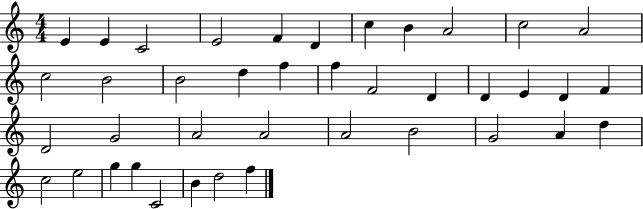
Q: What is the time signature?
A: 4/4